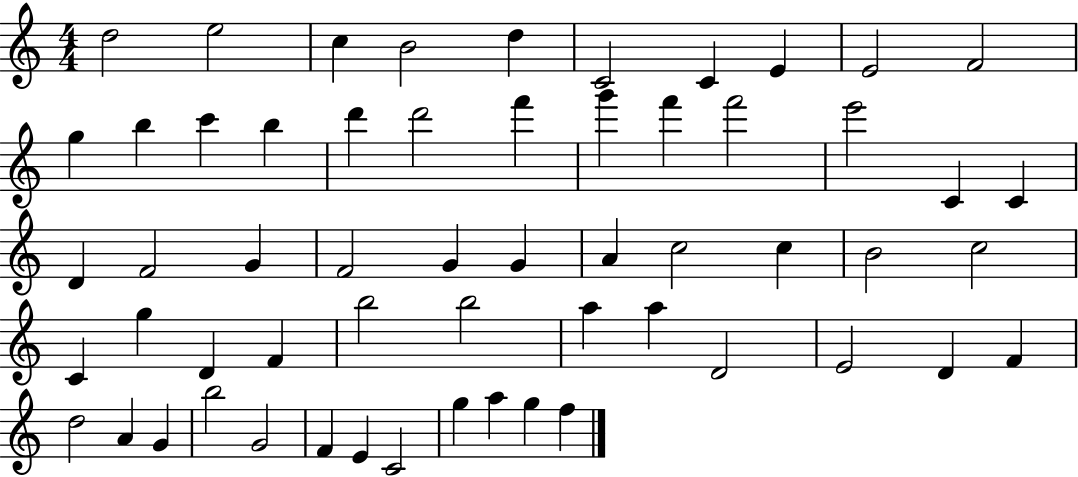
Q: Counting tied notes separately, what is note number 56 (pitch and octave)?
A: A5